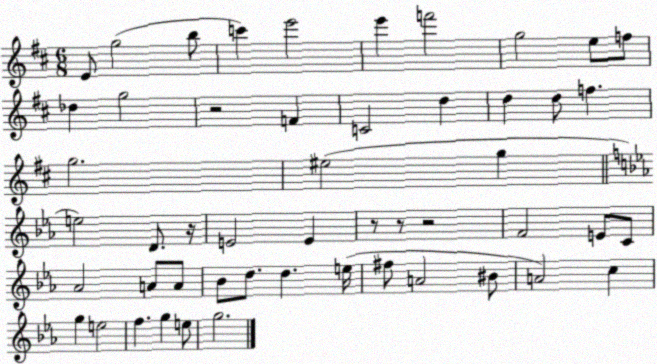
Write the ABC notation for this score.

X:1
T:
M:6/8
L:1/8
K:D
E (g4 b | =c'2) e'4 | e'2 =f'4 | g4 e =f |
_d2 g4 | z4 =F2 | =C4 d2 | d2 d =f3 |
g6 | (^e4 g2 ||
K:Eb
=e4) D3/2 z/2 | =E4 =E2 | z z z4 | F4 =E C |
A4 =A =A | B d3/2 d3 (=e/2 | ^f =A4 ^B | =A4) c2 |
g2 =e4 | f3 g2 =e | g6 |]